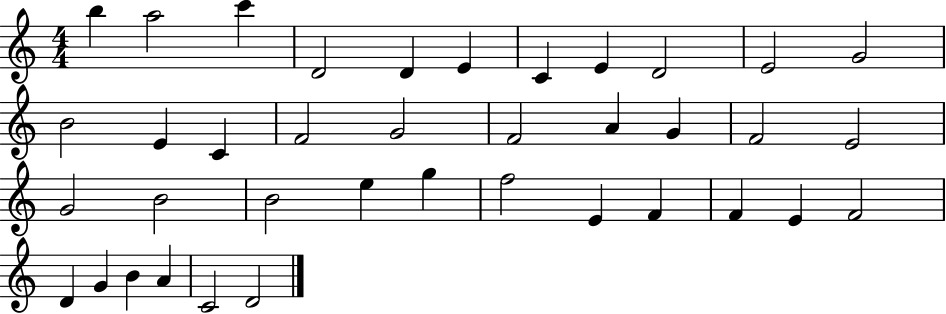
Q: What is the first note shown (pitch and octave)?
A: B5